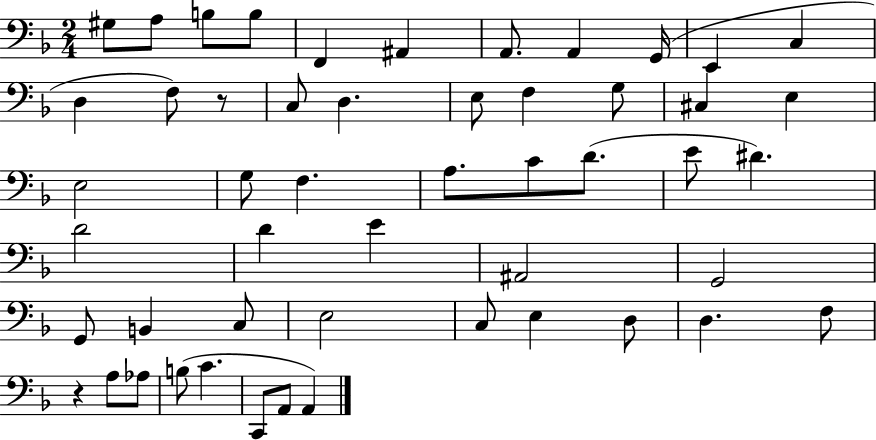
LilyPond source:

{
  \clef bass
  \numericTimeSignature
  \time 2/4
  \key f \major
  gis8 a8 b8 b8 | f,4 ais,4 | a,8. a,4 g,16( | e,4 c4 | \break d4 f8) r8 | c8 d4. | e8 f4 g8 | cis4 e4 | \break e2 | g8 f4. | a8. c'8 d'8.( | e'8 dis'4.) | \break d'2 | d'4 e'4 | ais,2 | g,2 | \break g,8 b,4 c8 | e2 | c8 e4 d8 | d4. f8 | \break r4 a8 aes8 | b8( c'4. | c,8 a,8 a,4) | \bar "|."
}